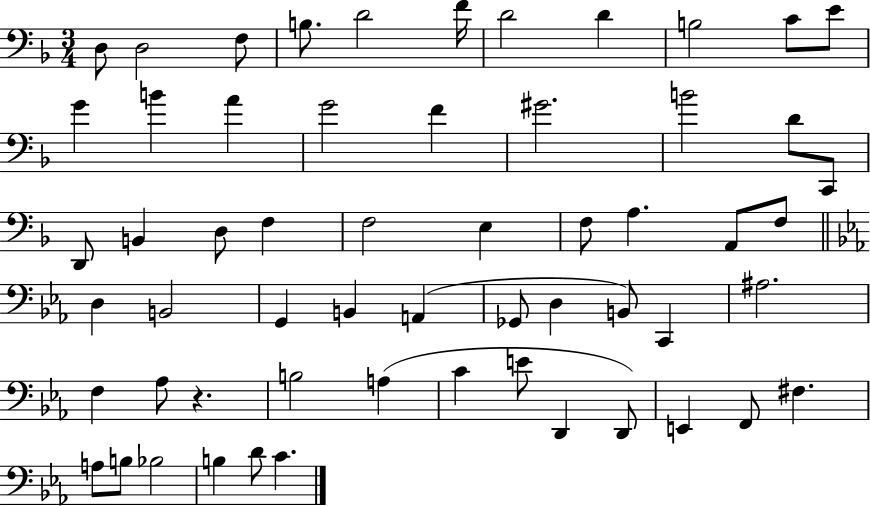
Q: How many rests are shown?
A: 1